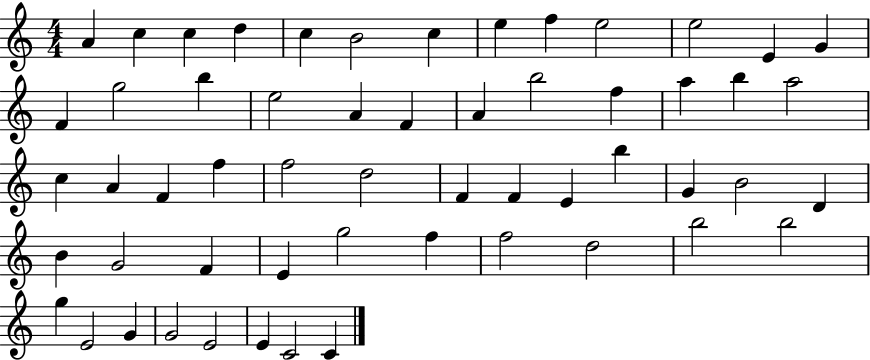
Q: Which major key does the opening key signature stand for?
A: C major